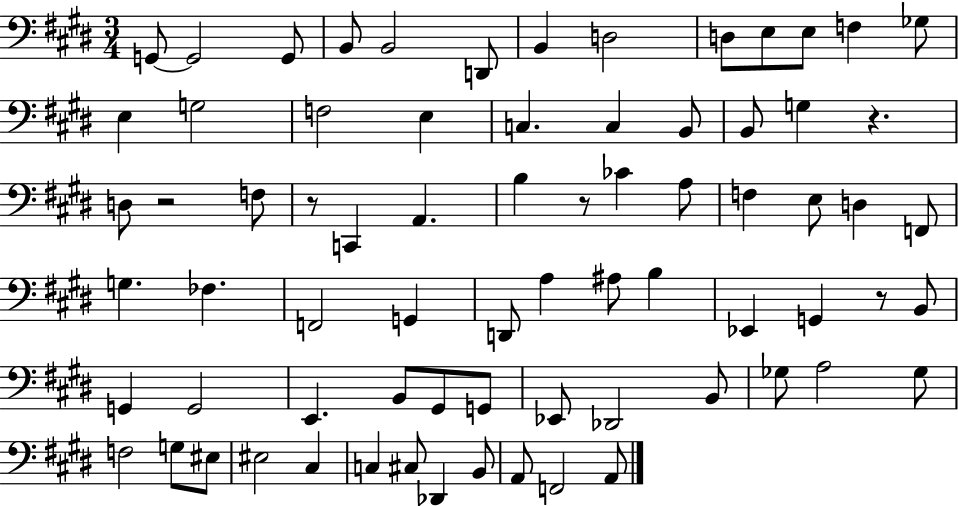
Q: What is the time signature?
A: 3/4